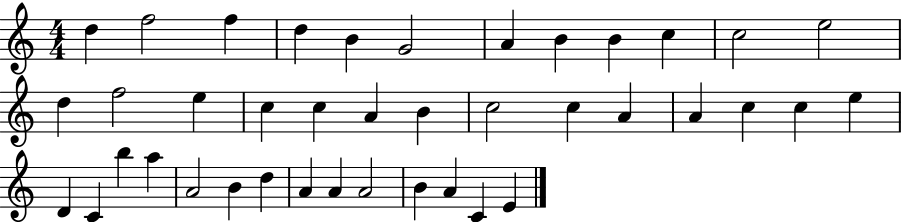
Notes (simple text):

D5/q F5/h F5/q D5/q B4/q G4/h A4/q B4/q B4/q C5/q C5/h E5/h D5/q F5/h E5/q C5/q C5/q A4/q B4/q C5/h C5/q A4/q A4/q C5/q C5/q E5/q D4/q C4/q B5/q A5/q A4/h B4/q D5/q A4/q A4/q A4/h B4/q A4/q C4/q E4/q